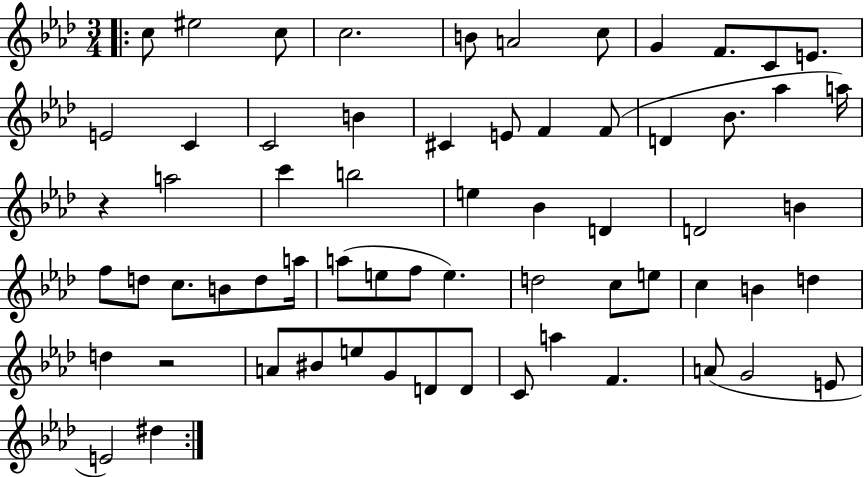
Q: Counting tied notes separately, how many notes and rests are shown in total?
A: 64